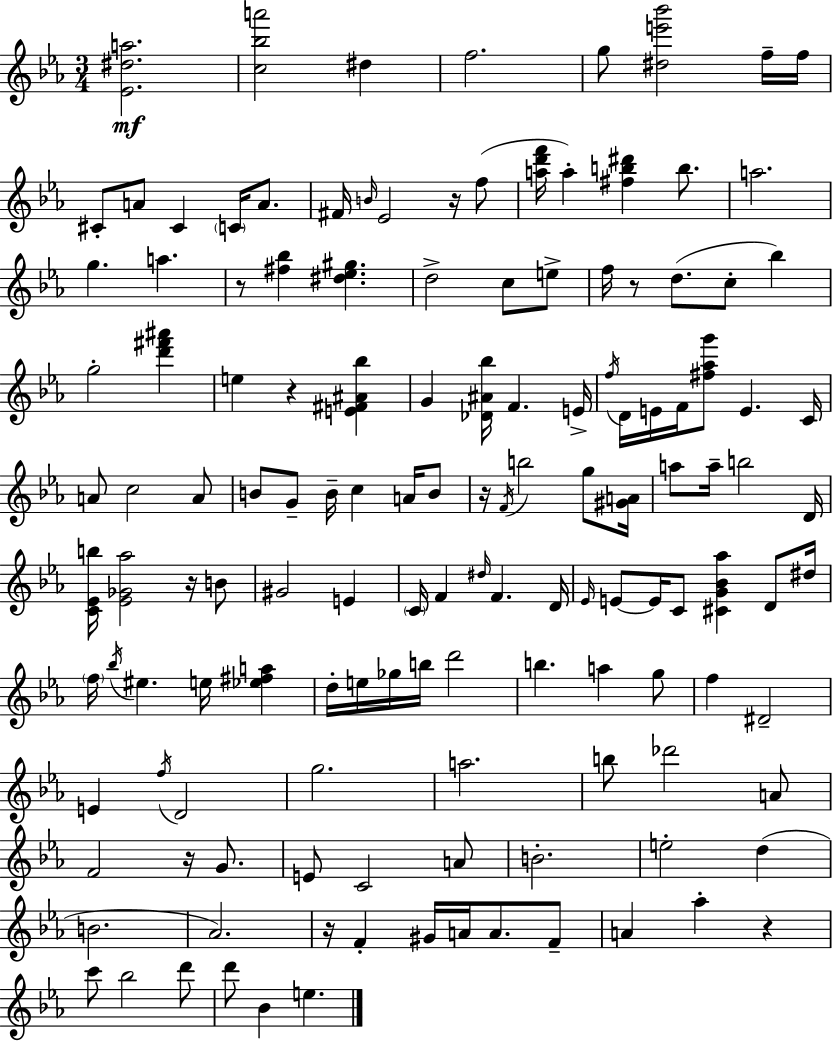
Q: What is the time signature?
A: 3/4